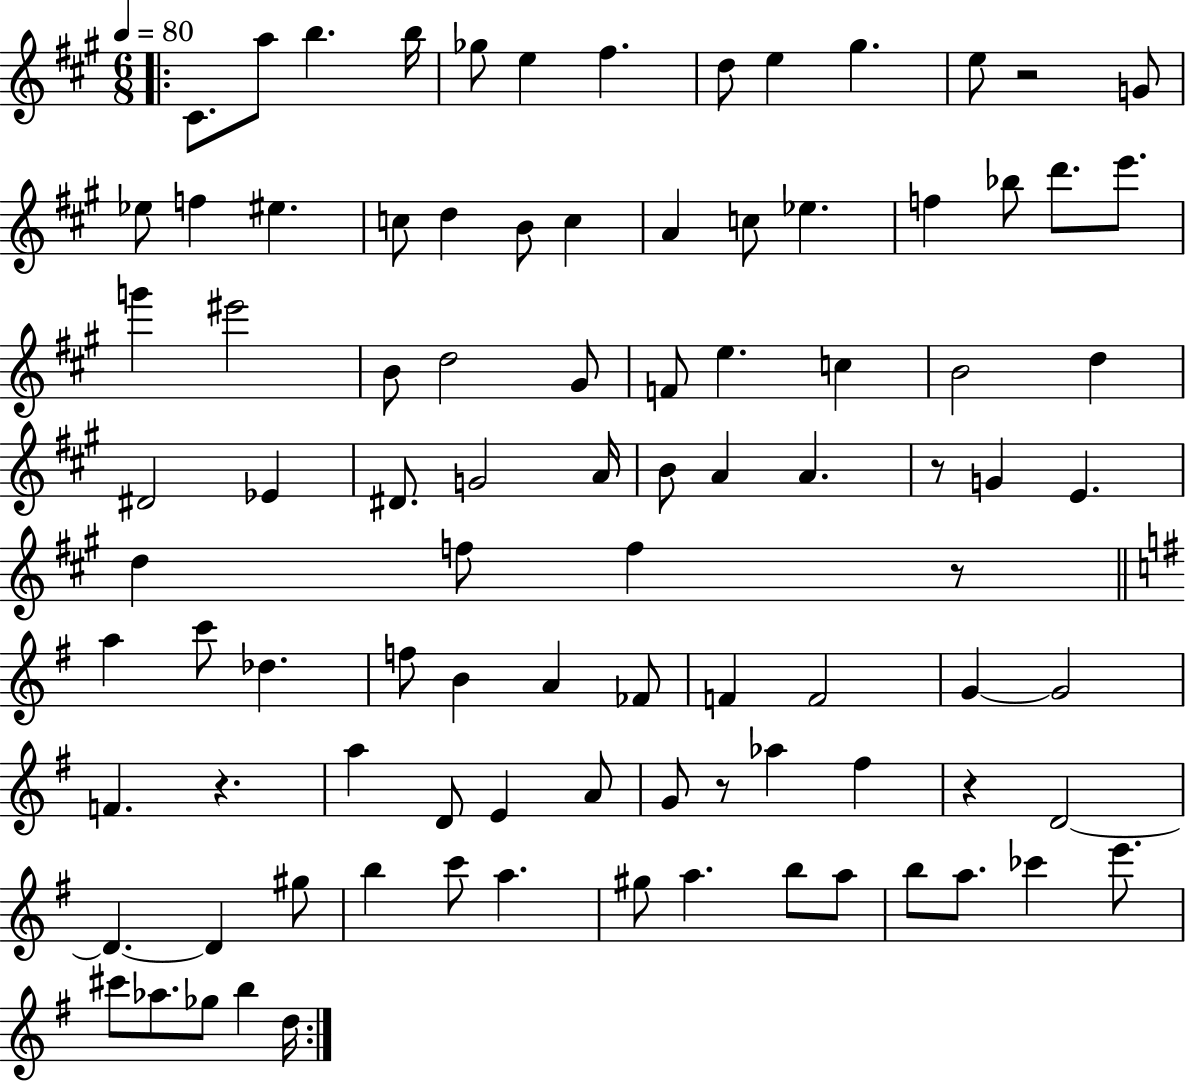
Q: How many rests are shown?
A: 6